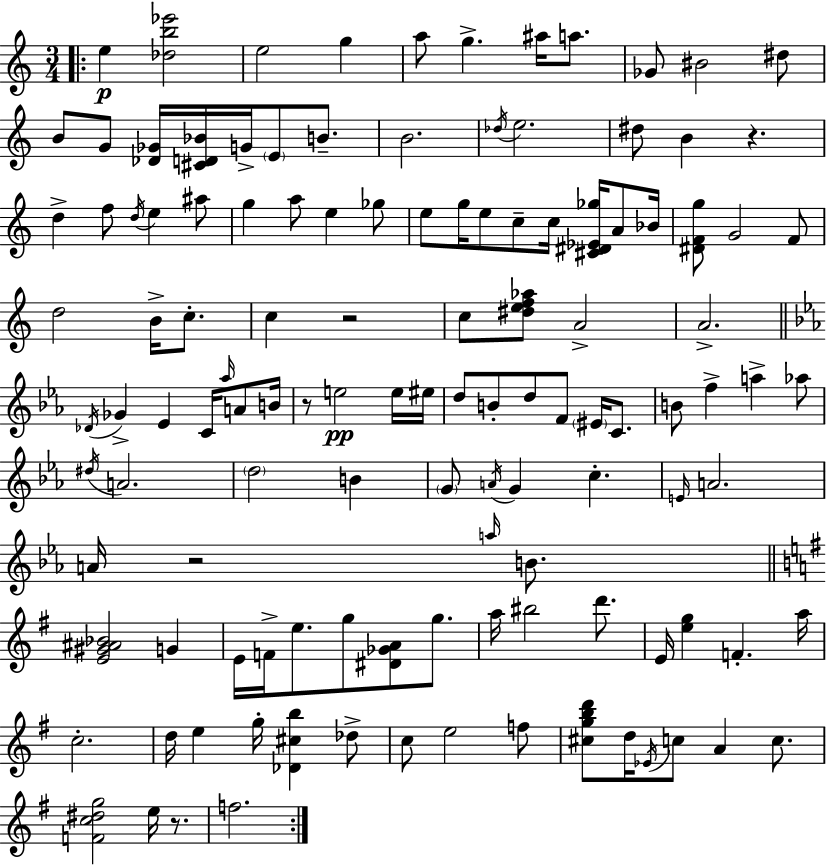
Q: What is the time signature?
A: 3/4